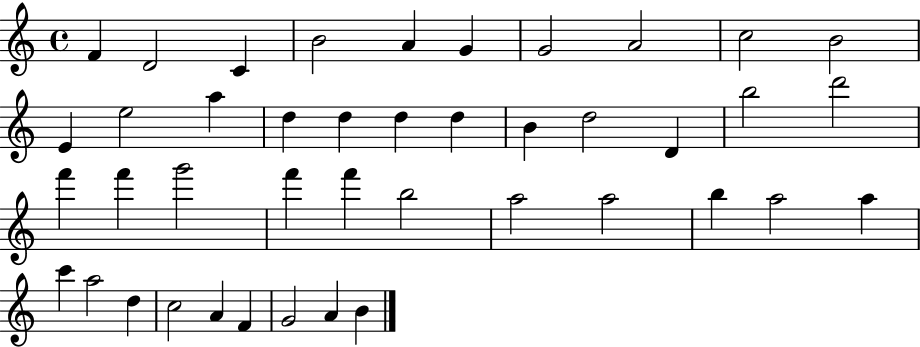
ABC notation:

X:1
T:
M:C
L:1/8
K:C
F2 D4 C2 | B4 A2 G2 | G4 A4 | c4 B4 |
E2 e4 a2 | d2 d2 d2 d2 | B2 d4 D2 | b4 d'4 |
f'2 f'2 g'4 | f'2 f'2 b4 | a4 a4 | b2 a4 a2 |
c'2 a4 d2 | c4 A2 F2 | G4 A2 B2 |]